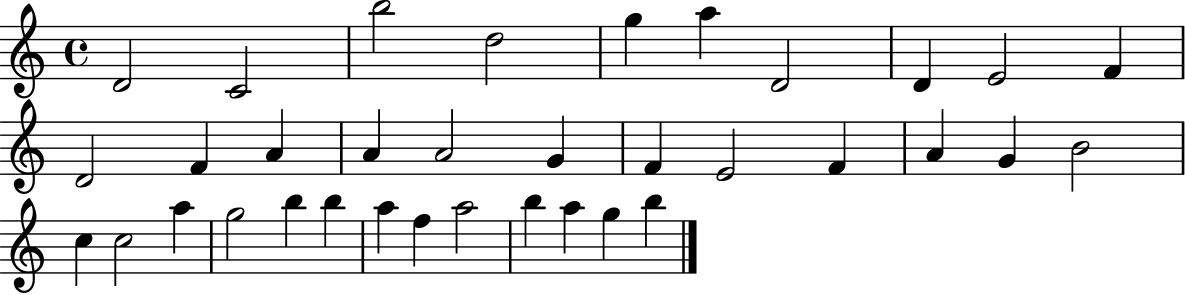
{
  \clef treble
  \time 4/4
  \defaultTimeSignature
  \key c \major
  d'2 c'2 | b''2 d''2 | g''4 a''4 d'2 | d'4 e'2 f'4 | \break d'2 f'4 a'4 | a'4 a'2 g'4 | f'4 e'2 f'4 | a'4 g'4 b'2 | \break c''4 c''2 a''4 | g''2 b''4 b''4 | a''4 f''4 a''2 | b''4 a''4 g''4 b''4 | \break \bar "|."
}